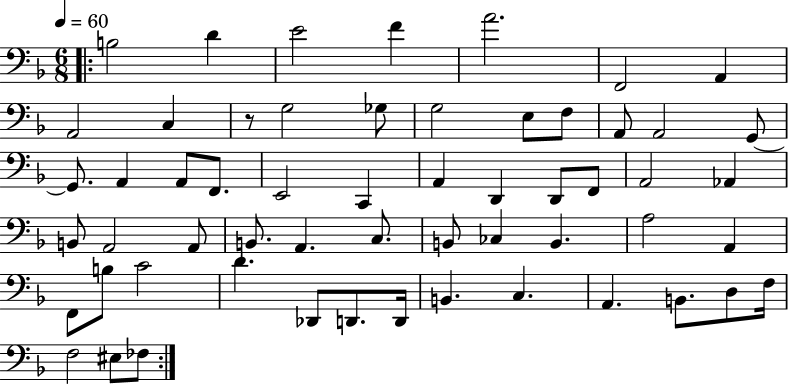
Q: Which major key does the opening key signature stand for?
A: F major